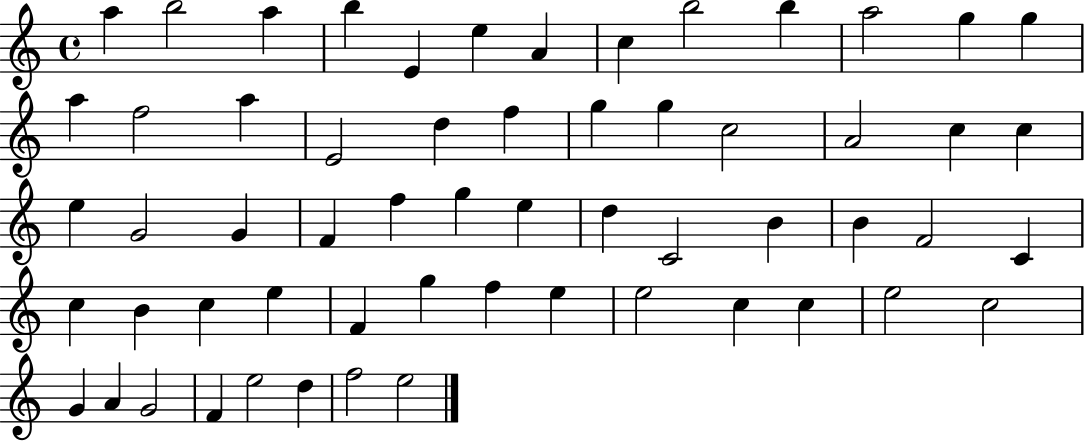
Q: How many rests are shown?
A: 0